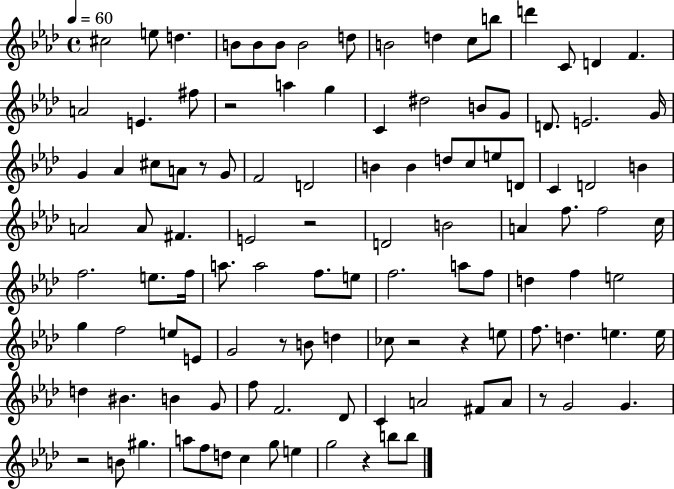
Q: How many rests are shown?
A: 9